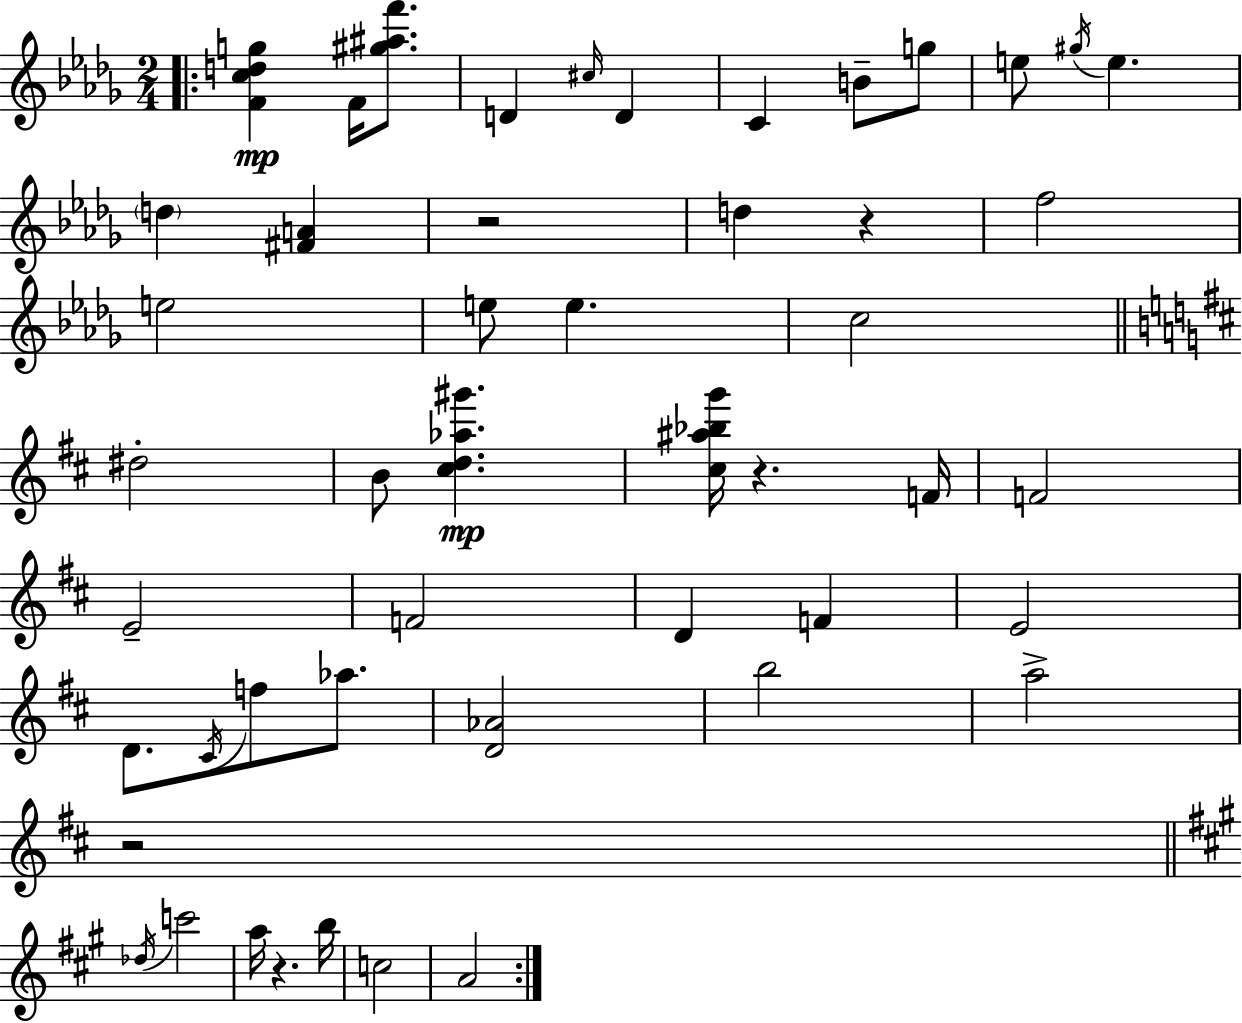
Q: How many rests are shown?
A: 5